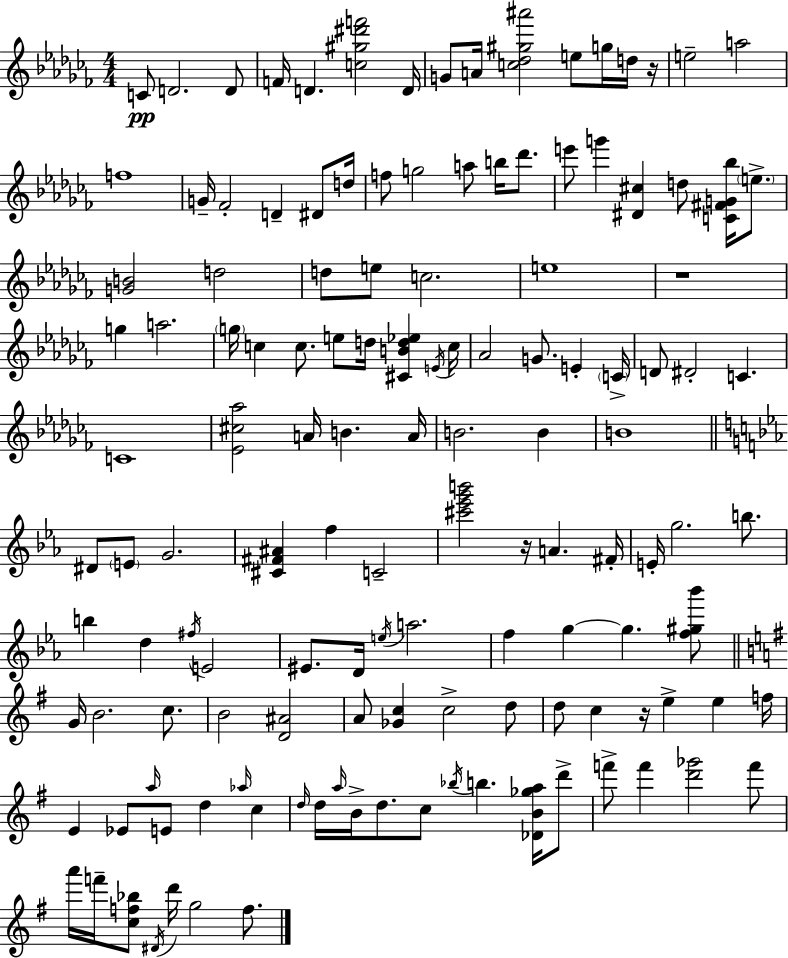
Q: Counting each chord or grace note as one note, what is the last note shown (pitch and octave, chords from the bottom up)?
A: F5